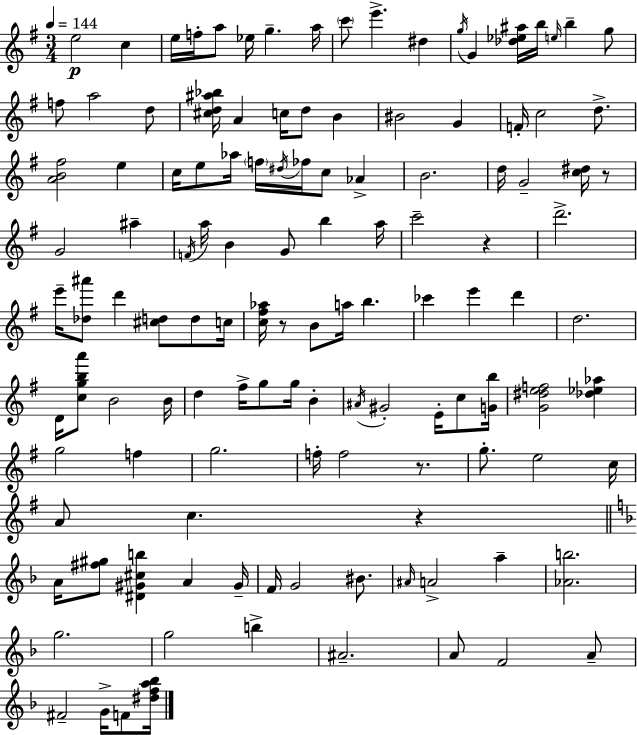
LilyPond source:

{
  \clef treble
  \numericTimeSignature
  \time 3/4
  \key e \minor
  \tempo 4 = 144
  e''2\p c''4 | e''16 f''16-. a''8 ees''16 g''4.-- a''16 | \parenthesize c'''8 e'''4.-> dis''4 | \acciaccatura { g''16 } g'4 <des'' ees'' ais''>16 b''16 \grace { e''16 } b''4-- g''8 | \break f''8 a''2 d''8 | <cis'' d'' ais'' bes''>16 a'4 c''16 d''8 b'4 | bis'2 g'4 | f'16-. c''2 d''8.-> | \break <a' b' fis''>2 e''4 | c''16 e''8 aes''16 \parenthesize f''16 \acciaccatura { dis''16 } fes''16 c''8 aes'4-> | b'2. | d''16 g'2-- <c'' dis''>16 r8 | \break g'2 ais''4-- | \acciaccatura { f'16 } a''16 b'4 g'8 b''4 a''16 | c'''2-- r4 | d'''2.-> | \break e'''16-- <des'' ais'''>8 d'''4 <cis'' d''>8 d''8 c''16 | <c'' fis'' aes''>16 r8 b'8 a''16 b''4. | ces'''4 e'''4 d'''4 | d''2. | \break d'16 <c'' g'' b'' a'''>8 b'2 b'16 | d''4 fis''16-> g''8 g''16 b'4-. | \acciaccatura { ais'16 } gis'2-. e'16-. c''8 <g' b''>16 | <g' dis'' e'' f''>2 <des'' ees'' aes''>4 | \break g''2 f''4 | g''2. | f''16-. f''2 r8. | g''8.-. e''2 c''16 | \break a'8 c''4. r4 | \bar "||" \break \key d \minor a'16 <fis'' gis''>8 <dis' gis' cis'' b''>4 a'4 gis'16-- | f'16 g'2 bis'8. | \grace { ais'16 } a'2-> a''4-- | <aes' b''>2. | \break g''2. | g''2 b''4-> | ais'2.-- | a'8 f'2 a'8-- | \break fis'2-- g'16-> f'8 <dis'' f'' a'' bes''>16 | \bar "|."
}